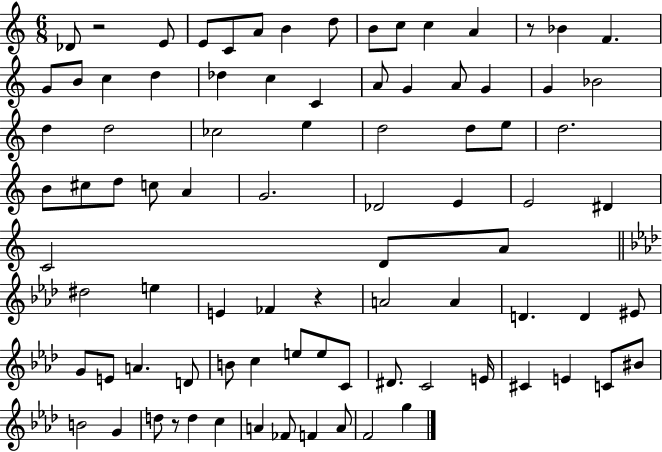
{
  \clef treble
  \numericTimeSignature
  \time 6/8
  \key c \major
  des'8 r2 e'8 | e'8 c'8 a'8 b'4 d''8 | b'8 c''8 c''4 a'4 | r8 bes'4 f'4. | \break g'8 b'8 c''4 d''4 | des''4 c''4 c'4 | a'8 g'4 a'8 g'4 | g'4 bes'2 | \break d''4 d''2 | ces''2 e''4 | d''2 d''8 e''8 | d''2. | \break b'8 cis''8 d''8 c''8 a'4 | g'2. | des'2 e'4 | e'2 dis'4 | \break c'2 d'8 a'8 | \bar "||" \break \key f \minor dis''2 e''4 | e'4 fes'4 r4 | a'2 a'4 | d'4. d'4 eis'8 | \break g'8 e'8 a'4. d'8 | b'8 c''4 e''8 e''8 c'8 | dis'8. c'2 e'16 | cis'4 e'4 c'8 bis'8 | \break b'2 g'4 | d''8 r8 d''4 c''4 | a'4 fes'8 f'4 a'8 | f'2 g''4 | \break \bar "|."
}